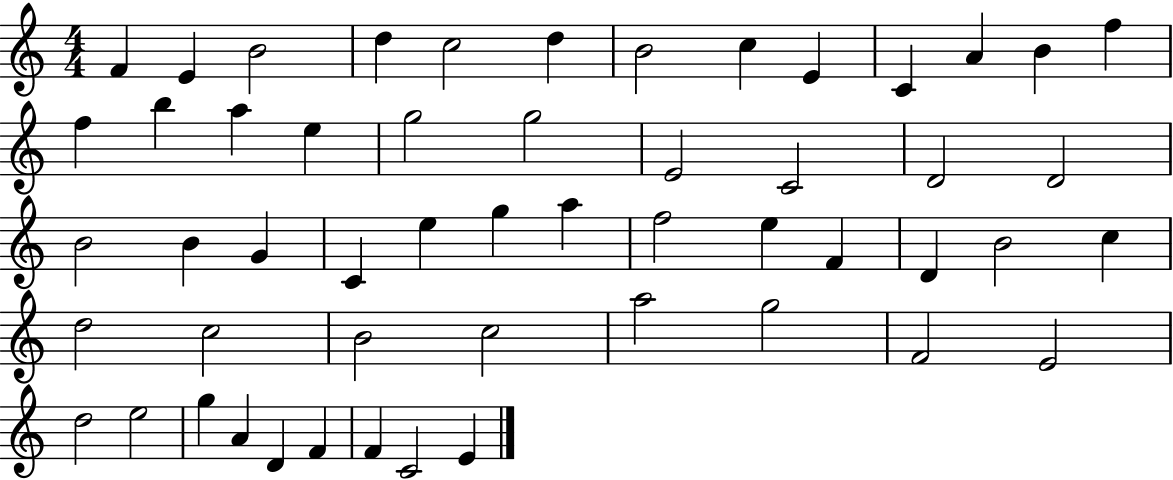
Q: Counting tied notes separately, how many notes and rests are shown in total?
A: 53